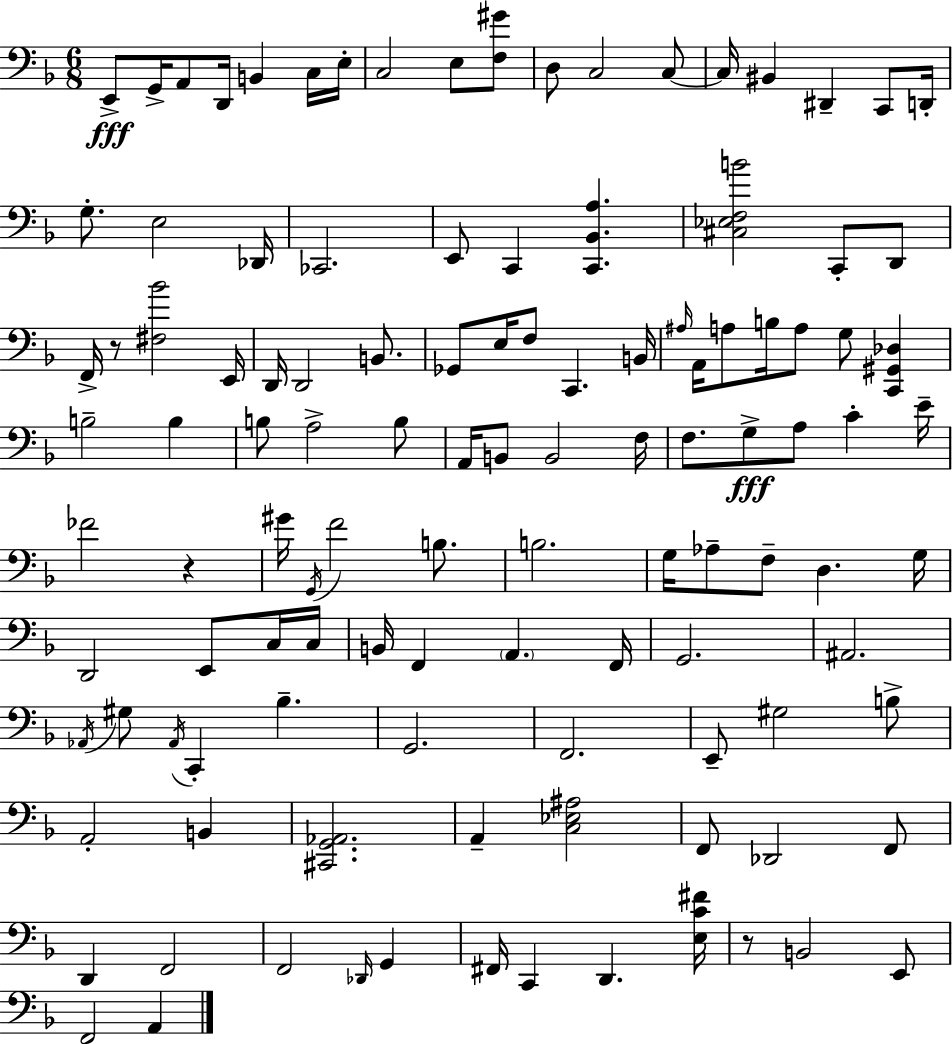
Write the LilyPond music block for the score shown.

{
  \clef bass
  \numericTimeSignature
  \time 6/8
  \key f \major
  e,8->\fff g,16-> a,8 d,16 b,4 c16 e16-. | c2 e8 <f gis'>8 | d8 c2 c8~ | c16 bis,4 dis,4-- c,8 d,16-. | \break g8.-. e2 des,16 | ces,2. | e,8 c,4 <c, bes, a>4. | <cis ees f b'>2 c,8-. d,8 | \break f,16-> r8 <fis bes'>2 e,16 | d,16 d,2 b,8. | ges,8 e16 f8 c,4. b,16 | \grace { ais16 } a,16 a8 b16 a8 g8 <c, gis, des>4 | \break b2-- b4 | b8 a2-> b8 | a,16 b,8 b,2 f16 | f8. g8->\fff a8 c'4-. e'16-- | \break fes'2 r4 | gis'16 \acciaccatura { g,16 } f'2 b8. | b2. | g16 aes8-- f8-- d4. g16 | \break d,2 e,8 c16 c16 | b,16 f,4 \parenthesize a,4. f,16 | g,2. | ais,2. | \break \acciaccatura { aes,16 } gis8 \acciaccatura { aes,16 } c,4-. bes4.-- | g,2. | f,2. | e,8-- gis2 b8-> | \break a,2-. b,4 | <cis, g, aes,>2. | a,4-- <c ees ais>2 | f,8 des,2 f,8 | \break d,4 f,2 | f,2 \grace { des,16 } g,4 | fis,16 c,4 d,4. <e c' fis'>16 | r8 b,2 e,8 | \break f,2 a,4 | \bar "|."
}